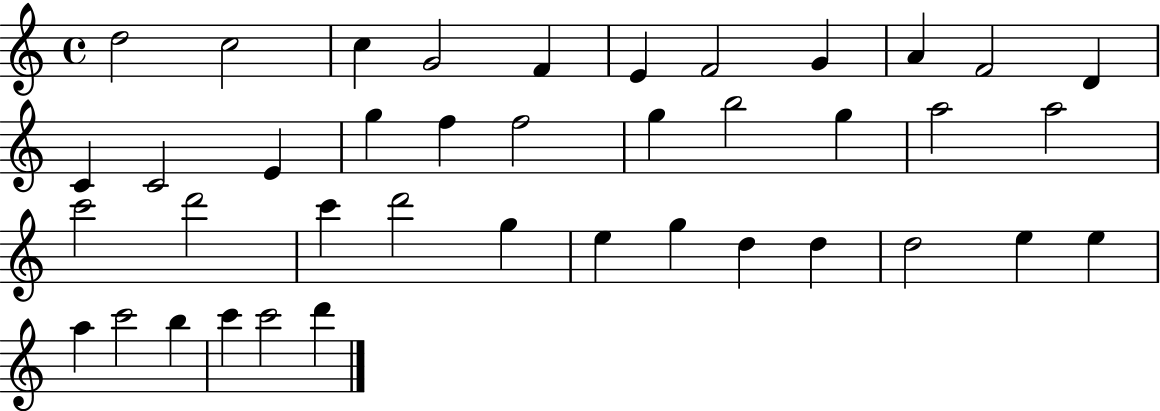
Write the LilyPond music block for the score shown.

{
  \clef treble
  \time 4/4
  \defaultTimeSignature
  \key c \major
  d''2 c''2 | c''4 g'2 f'4 | e'4 f'2 g'4 | a'4 f'2 d'4 | \break c'4 c'2 e'4 | g''4 f''4 f''2 | g''4 b''2 g''4 | a''2 a''2 | \break c'''2 d'''2 | c'''4 d'''2 g''4 | e''4 g''4 d''4 d''4 | d''2 e''4 e''4 | \break a''4 c'''2 b''4 | c'''4 c'''2 d'''4 | \bar "|."
}